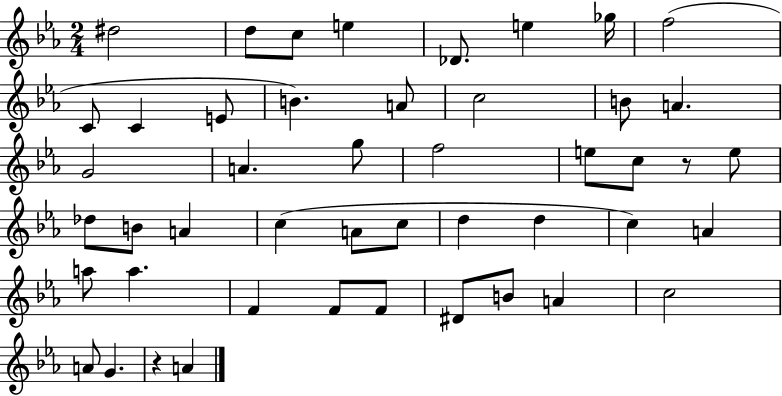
D#5/h D5/e C5/e E5/q Db4/e. E5/q Gb5/s F5/h C4/e C4/q E4/e B4/q. A4/e C5/h B4/e A4/q. G4/h A4/q. G5/e F5/h E5/e C5/e R/e E5/e Db5/e B4/e A4/q C5/q A4/e C5/e D5/q D5/q C5/q A4/q A5/e A5/q. F4/q F4/e F4/e D#4/e B4/e A4/q C5/h A4/e G4/q. R/q A4/q